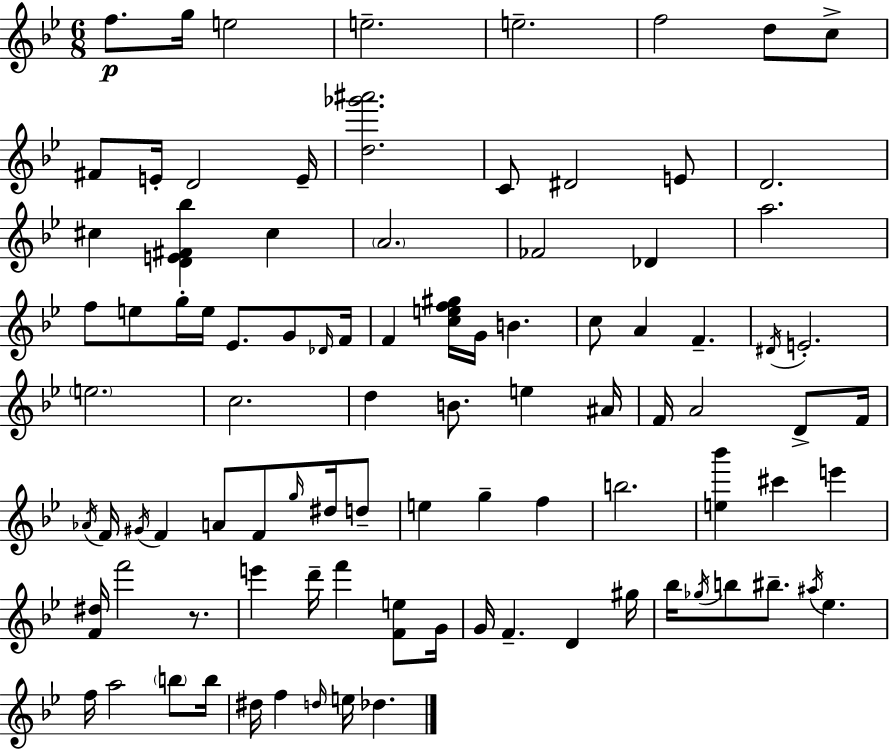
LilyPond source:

{
  \clef treble
  \numericTimeSignature
  \time 6/8
  \key g \minor
  f''8.\p g''16 e''2 | e''2.-- | e''2.-- | f''2 d''8 c''8-> | \break fis'8 e'16-. d'2 e'16-- | <d'' ges''' ais'''>2. | c'8 dis'2 e'8 | d'2. | \break cis''4 <d' e' fis' bes''>4 cis''4 | \parenthesize a'2. | fes'2 des'4 | a''2. | \break f''8 e''8 g''16-. e''16 ees'8. g'8 \grace { des'16 } f'16 | f'4 <c'' e'' f'' gis''>16 g'16 b'4. | c''8 a'4 f'4.-- | \acciaccatura { dis'16 } e'2.-. | \break \parenthesize e''2. | c''2. | d''4 b'8. e''4 ais'16 | f'16 a'2 d'8-> f'16 | \break \acciaccatura { aes'16 } f'16 \acciaccatura { gis'16 } f'4 a'8 f'8 \grace { g''16 } dis''16 d''8-- | e''4 g''4-- f''4 | b''2. | <e'' bes'''>4 cis'''4 e'''4 | \break <f' dis''>16 f'''2 r8. | e'''4 d'''16-- f'''4 <f' e''>8 g'16 | g'16 f'4.-- d'4 gis''16 | bes''16 \acciaccatura { ges''16 } b''8 bis''8.-- \acciaccatura { ais''16 } ees''4. | \break f''16 a''2 \parenthesize b''8 b''16 | dis''16 f''4 \grace { d''16 } e''16 des''4. | \bar "|."
}